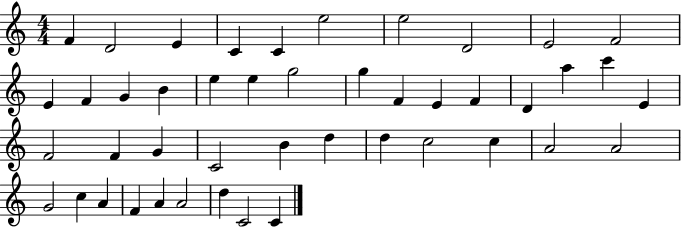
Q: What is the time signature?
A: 4/4